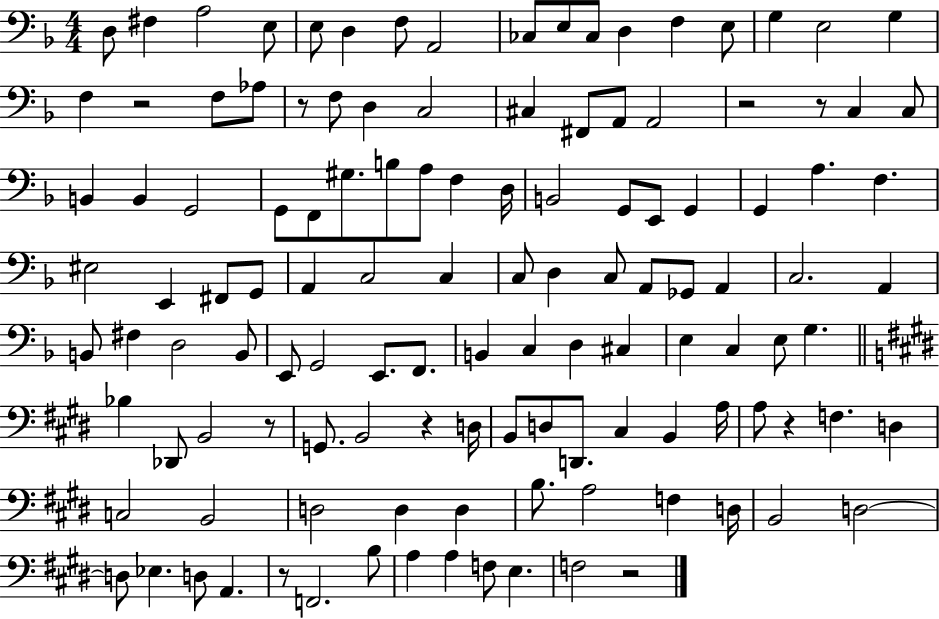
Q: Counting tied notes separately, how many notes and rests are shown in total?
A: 123